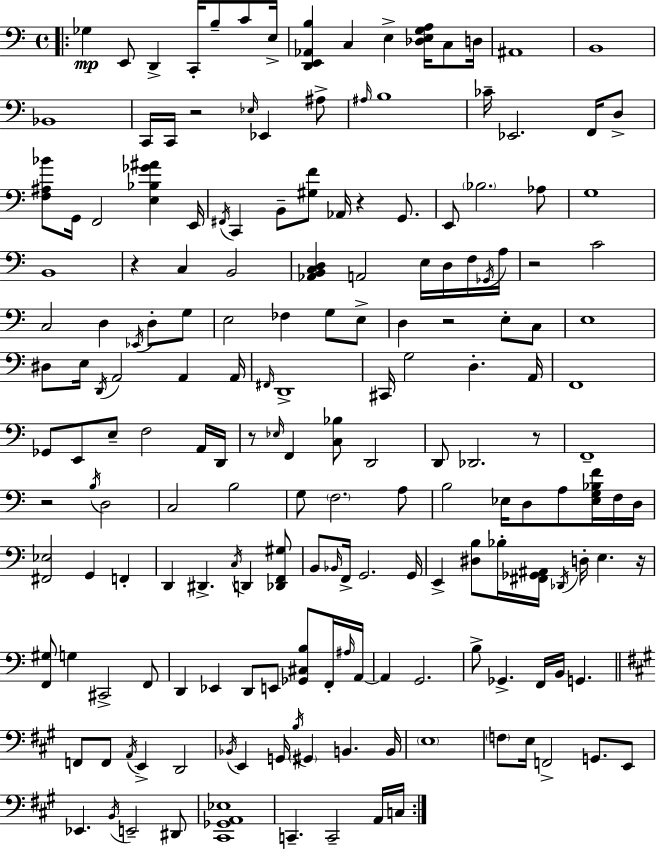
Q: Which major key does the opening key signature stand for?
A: C major